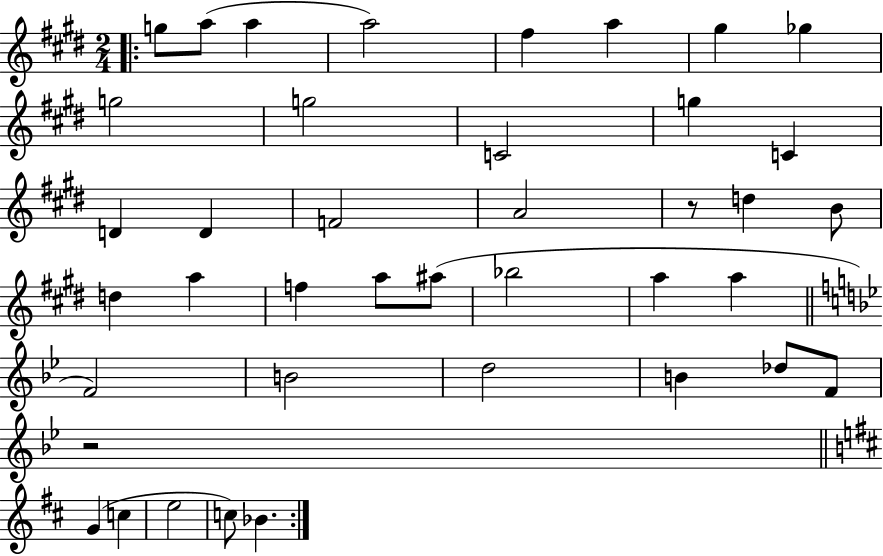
{
  \clef treble
  \numericTimeSignature
  \time 2/4
  \key e \major
  \repeat volta 2 { \bar ".|:" g''8 a''8( a''4 | a''2) | fis''4 a''4 | gis''4 ges''4 | \break g''2 | g''2 | c'2 | g''4 c'4 | \break d'4 d'4 | f'2 | a'2 | r8 d''4 b'8 | \break d''4 a''4 | f''4 a''8 ais''8( | bes''2 | a''4 a''4 | \break \bar "||" \break \key g \minor f'2) | b'2 | d''2 | b'4 des''8 f'8 | \break r2 | \bar "||" \break \key d \major g'4( c''4 | e''2 | c''8) bes'4. | }
}